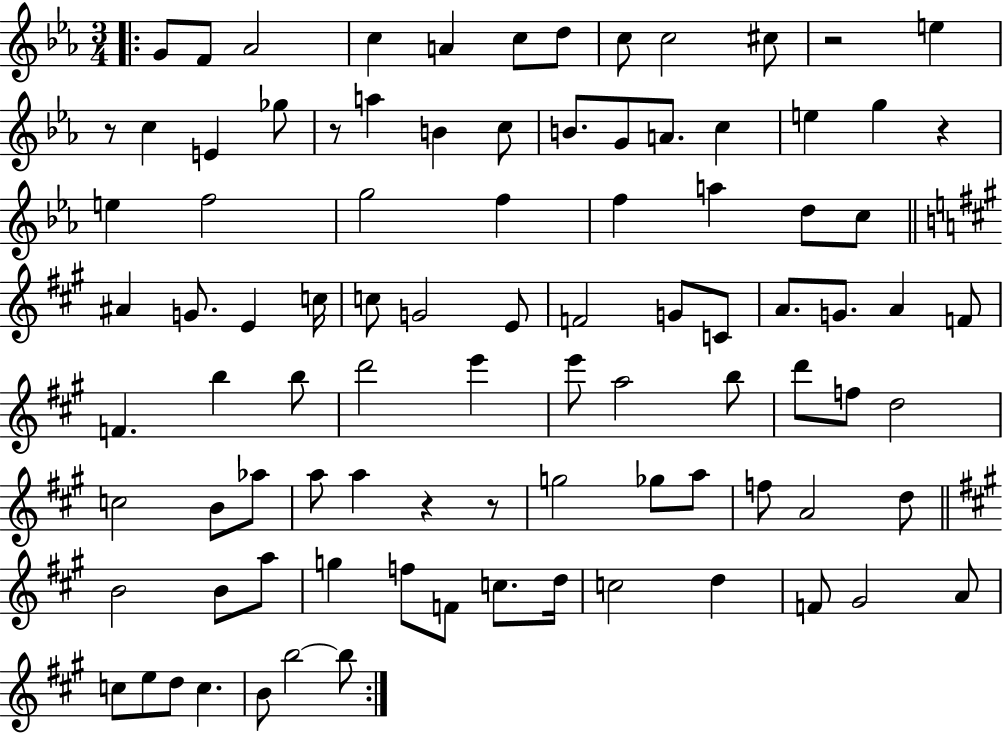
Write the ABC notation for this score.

X:1
T:
M:3/4
L:1/8
K:Eb
|: G F A4 | c2 =A2 c d | c c4 ^c | z4 =e2 |
z c2 =E2 _g | z =a2 =B2 c | =B3/2 G =A3/2 c2 | =e2 g2 z2 |
=e2 f4 | g4 f2 | f2 =a2 d c ||
K:A
^A2 =G3/2 E2 =c/2 | =c =G4 E | =F4 =G =C | A3/2 =G3/2 A2 =F |
=F3 b2 b | d'4 e'2 | e' a4 b | d' =f d4 |
=c4 B _a | a a2 z2 z | =g4 _g a | =f A4 d ||
K:A
B4 B a | =g2 =f =F =c3/2 d/2 | =c4 d2 | =F G4 A |
=c e d =c3 | B b4- b :|